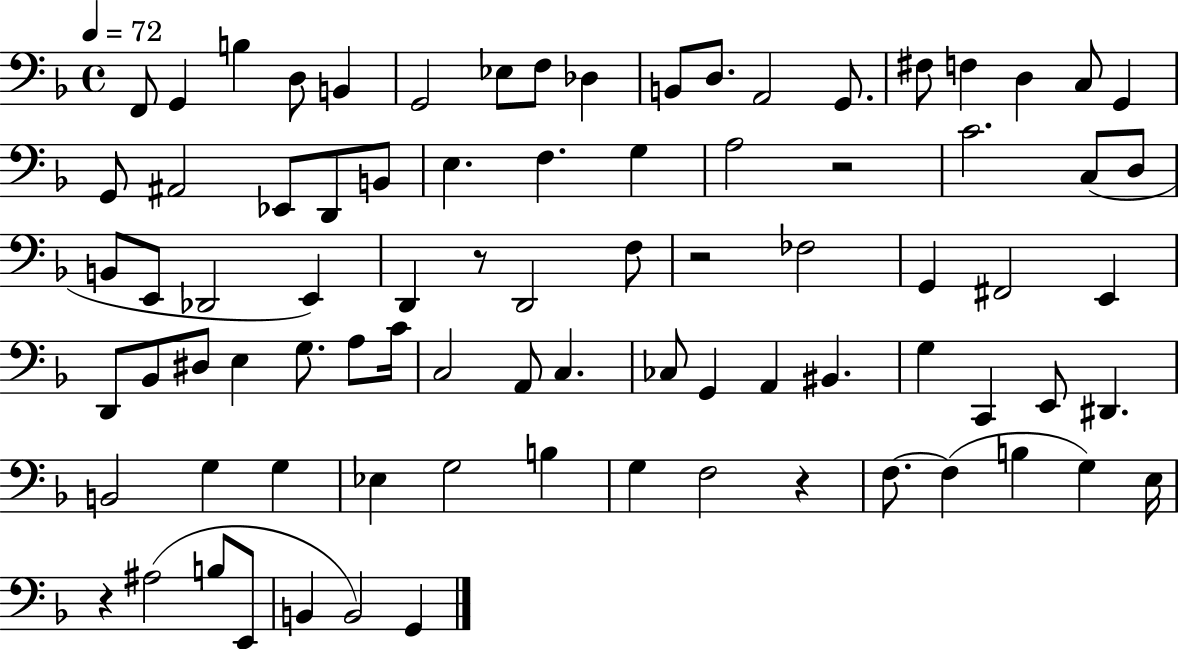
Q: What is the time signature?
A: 4/4